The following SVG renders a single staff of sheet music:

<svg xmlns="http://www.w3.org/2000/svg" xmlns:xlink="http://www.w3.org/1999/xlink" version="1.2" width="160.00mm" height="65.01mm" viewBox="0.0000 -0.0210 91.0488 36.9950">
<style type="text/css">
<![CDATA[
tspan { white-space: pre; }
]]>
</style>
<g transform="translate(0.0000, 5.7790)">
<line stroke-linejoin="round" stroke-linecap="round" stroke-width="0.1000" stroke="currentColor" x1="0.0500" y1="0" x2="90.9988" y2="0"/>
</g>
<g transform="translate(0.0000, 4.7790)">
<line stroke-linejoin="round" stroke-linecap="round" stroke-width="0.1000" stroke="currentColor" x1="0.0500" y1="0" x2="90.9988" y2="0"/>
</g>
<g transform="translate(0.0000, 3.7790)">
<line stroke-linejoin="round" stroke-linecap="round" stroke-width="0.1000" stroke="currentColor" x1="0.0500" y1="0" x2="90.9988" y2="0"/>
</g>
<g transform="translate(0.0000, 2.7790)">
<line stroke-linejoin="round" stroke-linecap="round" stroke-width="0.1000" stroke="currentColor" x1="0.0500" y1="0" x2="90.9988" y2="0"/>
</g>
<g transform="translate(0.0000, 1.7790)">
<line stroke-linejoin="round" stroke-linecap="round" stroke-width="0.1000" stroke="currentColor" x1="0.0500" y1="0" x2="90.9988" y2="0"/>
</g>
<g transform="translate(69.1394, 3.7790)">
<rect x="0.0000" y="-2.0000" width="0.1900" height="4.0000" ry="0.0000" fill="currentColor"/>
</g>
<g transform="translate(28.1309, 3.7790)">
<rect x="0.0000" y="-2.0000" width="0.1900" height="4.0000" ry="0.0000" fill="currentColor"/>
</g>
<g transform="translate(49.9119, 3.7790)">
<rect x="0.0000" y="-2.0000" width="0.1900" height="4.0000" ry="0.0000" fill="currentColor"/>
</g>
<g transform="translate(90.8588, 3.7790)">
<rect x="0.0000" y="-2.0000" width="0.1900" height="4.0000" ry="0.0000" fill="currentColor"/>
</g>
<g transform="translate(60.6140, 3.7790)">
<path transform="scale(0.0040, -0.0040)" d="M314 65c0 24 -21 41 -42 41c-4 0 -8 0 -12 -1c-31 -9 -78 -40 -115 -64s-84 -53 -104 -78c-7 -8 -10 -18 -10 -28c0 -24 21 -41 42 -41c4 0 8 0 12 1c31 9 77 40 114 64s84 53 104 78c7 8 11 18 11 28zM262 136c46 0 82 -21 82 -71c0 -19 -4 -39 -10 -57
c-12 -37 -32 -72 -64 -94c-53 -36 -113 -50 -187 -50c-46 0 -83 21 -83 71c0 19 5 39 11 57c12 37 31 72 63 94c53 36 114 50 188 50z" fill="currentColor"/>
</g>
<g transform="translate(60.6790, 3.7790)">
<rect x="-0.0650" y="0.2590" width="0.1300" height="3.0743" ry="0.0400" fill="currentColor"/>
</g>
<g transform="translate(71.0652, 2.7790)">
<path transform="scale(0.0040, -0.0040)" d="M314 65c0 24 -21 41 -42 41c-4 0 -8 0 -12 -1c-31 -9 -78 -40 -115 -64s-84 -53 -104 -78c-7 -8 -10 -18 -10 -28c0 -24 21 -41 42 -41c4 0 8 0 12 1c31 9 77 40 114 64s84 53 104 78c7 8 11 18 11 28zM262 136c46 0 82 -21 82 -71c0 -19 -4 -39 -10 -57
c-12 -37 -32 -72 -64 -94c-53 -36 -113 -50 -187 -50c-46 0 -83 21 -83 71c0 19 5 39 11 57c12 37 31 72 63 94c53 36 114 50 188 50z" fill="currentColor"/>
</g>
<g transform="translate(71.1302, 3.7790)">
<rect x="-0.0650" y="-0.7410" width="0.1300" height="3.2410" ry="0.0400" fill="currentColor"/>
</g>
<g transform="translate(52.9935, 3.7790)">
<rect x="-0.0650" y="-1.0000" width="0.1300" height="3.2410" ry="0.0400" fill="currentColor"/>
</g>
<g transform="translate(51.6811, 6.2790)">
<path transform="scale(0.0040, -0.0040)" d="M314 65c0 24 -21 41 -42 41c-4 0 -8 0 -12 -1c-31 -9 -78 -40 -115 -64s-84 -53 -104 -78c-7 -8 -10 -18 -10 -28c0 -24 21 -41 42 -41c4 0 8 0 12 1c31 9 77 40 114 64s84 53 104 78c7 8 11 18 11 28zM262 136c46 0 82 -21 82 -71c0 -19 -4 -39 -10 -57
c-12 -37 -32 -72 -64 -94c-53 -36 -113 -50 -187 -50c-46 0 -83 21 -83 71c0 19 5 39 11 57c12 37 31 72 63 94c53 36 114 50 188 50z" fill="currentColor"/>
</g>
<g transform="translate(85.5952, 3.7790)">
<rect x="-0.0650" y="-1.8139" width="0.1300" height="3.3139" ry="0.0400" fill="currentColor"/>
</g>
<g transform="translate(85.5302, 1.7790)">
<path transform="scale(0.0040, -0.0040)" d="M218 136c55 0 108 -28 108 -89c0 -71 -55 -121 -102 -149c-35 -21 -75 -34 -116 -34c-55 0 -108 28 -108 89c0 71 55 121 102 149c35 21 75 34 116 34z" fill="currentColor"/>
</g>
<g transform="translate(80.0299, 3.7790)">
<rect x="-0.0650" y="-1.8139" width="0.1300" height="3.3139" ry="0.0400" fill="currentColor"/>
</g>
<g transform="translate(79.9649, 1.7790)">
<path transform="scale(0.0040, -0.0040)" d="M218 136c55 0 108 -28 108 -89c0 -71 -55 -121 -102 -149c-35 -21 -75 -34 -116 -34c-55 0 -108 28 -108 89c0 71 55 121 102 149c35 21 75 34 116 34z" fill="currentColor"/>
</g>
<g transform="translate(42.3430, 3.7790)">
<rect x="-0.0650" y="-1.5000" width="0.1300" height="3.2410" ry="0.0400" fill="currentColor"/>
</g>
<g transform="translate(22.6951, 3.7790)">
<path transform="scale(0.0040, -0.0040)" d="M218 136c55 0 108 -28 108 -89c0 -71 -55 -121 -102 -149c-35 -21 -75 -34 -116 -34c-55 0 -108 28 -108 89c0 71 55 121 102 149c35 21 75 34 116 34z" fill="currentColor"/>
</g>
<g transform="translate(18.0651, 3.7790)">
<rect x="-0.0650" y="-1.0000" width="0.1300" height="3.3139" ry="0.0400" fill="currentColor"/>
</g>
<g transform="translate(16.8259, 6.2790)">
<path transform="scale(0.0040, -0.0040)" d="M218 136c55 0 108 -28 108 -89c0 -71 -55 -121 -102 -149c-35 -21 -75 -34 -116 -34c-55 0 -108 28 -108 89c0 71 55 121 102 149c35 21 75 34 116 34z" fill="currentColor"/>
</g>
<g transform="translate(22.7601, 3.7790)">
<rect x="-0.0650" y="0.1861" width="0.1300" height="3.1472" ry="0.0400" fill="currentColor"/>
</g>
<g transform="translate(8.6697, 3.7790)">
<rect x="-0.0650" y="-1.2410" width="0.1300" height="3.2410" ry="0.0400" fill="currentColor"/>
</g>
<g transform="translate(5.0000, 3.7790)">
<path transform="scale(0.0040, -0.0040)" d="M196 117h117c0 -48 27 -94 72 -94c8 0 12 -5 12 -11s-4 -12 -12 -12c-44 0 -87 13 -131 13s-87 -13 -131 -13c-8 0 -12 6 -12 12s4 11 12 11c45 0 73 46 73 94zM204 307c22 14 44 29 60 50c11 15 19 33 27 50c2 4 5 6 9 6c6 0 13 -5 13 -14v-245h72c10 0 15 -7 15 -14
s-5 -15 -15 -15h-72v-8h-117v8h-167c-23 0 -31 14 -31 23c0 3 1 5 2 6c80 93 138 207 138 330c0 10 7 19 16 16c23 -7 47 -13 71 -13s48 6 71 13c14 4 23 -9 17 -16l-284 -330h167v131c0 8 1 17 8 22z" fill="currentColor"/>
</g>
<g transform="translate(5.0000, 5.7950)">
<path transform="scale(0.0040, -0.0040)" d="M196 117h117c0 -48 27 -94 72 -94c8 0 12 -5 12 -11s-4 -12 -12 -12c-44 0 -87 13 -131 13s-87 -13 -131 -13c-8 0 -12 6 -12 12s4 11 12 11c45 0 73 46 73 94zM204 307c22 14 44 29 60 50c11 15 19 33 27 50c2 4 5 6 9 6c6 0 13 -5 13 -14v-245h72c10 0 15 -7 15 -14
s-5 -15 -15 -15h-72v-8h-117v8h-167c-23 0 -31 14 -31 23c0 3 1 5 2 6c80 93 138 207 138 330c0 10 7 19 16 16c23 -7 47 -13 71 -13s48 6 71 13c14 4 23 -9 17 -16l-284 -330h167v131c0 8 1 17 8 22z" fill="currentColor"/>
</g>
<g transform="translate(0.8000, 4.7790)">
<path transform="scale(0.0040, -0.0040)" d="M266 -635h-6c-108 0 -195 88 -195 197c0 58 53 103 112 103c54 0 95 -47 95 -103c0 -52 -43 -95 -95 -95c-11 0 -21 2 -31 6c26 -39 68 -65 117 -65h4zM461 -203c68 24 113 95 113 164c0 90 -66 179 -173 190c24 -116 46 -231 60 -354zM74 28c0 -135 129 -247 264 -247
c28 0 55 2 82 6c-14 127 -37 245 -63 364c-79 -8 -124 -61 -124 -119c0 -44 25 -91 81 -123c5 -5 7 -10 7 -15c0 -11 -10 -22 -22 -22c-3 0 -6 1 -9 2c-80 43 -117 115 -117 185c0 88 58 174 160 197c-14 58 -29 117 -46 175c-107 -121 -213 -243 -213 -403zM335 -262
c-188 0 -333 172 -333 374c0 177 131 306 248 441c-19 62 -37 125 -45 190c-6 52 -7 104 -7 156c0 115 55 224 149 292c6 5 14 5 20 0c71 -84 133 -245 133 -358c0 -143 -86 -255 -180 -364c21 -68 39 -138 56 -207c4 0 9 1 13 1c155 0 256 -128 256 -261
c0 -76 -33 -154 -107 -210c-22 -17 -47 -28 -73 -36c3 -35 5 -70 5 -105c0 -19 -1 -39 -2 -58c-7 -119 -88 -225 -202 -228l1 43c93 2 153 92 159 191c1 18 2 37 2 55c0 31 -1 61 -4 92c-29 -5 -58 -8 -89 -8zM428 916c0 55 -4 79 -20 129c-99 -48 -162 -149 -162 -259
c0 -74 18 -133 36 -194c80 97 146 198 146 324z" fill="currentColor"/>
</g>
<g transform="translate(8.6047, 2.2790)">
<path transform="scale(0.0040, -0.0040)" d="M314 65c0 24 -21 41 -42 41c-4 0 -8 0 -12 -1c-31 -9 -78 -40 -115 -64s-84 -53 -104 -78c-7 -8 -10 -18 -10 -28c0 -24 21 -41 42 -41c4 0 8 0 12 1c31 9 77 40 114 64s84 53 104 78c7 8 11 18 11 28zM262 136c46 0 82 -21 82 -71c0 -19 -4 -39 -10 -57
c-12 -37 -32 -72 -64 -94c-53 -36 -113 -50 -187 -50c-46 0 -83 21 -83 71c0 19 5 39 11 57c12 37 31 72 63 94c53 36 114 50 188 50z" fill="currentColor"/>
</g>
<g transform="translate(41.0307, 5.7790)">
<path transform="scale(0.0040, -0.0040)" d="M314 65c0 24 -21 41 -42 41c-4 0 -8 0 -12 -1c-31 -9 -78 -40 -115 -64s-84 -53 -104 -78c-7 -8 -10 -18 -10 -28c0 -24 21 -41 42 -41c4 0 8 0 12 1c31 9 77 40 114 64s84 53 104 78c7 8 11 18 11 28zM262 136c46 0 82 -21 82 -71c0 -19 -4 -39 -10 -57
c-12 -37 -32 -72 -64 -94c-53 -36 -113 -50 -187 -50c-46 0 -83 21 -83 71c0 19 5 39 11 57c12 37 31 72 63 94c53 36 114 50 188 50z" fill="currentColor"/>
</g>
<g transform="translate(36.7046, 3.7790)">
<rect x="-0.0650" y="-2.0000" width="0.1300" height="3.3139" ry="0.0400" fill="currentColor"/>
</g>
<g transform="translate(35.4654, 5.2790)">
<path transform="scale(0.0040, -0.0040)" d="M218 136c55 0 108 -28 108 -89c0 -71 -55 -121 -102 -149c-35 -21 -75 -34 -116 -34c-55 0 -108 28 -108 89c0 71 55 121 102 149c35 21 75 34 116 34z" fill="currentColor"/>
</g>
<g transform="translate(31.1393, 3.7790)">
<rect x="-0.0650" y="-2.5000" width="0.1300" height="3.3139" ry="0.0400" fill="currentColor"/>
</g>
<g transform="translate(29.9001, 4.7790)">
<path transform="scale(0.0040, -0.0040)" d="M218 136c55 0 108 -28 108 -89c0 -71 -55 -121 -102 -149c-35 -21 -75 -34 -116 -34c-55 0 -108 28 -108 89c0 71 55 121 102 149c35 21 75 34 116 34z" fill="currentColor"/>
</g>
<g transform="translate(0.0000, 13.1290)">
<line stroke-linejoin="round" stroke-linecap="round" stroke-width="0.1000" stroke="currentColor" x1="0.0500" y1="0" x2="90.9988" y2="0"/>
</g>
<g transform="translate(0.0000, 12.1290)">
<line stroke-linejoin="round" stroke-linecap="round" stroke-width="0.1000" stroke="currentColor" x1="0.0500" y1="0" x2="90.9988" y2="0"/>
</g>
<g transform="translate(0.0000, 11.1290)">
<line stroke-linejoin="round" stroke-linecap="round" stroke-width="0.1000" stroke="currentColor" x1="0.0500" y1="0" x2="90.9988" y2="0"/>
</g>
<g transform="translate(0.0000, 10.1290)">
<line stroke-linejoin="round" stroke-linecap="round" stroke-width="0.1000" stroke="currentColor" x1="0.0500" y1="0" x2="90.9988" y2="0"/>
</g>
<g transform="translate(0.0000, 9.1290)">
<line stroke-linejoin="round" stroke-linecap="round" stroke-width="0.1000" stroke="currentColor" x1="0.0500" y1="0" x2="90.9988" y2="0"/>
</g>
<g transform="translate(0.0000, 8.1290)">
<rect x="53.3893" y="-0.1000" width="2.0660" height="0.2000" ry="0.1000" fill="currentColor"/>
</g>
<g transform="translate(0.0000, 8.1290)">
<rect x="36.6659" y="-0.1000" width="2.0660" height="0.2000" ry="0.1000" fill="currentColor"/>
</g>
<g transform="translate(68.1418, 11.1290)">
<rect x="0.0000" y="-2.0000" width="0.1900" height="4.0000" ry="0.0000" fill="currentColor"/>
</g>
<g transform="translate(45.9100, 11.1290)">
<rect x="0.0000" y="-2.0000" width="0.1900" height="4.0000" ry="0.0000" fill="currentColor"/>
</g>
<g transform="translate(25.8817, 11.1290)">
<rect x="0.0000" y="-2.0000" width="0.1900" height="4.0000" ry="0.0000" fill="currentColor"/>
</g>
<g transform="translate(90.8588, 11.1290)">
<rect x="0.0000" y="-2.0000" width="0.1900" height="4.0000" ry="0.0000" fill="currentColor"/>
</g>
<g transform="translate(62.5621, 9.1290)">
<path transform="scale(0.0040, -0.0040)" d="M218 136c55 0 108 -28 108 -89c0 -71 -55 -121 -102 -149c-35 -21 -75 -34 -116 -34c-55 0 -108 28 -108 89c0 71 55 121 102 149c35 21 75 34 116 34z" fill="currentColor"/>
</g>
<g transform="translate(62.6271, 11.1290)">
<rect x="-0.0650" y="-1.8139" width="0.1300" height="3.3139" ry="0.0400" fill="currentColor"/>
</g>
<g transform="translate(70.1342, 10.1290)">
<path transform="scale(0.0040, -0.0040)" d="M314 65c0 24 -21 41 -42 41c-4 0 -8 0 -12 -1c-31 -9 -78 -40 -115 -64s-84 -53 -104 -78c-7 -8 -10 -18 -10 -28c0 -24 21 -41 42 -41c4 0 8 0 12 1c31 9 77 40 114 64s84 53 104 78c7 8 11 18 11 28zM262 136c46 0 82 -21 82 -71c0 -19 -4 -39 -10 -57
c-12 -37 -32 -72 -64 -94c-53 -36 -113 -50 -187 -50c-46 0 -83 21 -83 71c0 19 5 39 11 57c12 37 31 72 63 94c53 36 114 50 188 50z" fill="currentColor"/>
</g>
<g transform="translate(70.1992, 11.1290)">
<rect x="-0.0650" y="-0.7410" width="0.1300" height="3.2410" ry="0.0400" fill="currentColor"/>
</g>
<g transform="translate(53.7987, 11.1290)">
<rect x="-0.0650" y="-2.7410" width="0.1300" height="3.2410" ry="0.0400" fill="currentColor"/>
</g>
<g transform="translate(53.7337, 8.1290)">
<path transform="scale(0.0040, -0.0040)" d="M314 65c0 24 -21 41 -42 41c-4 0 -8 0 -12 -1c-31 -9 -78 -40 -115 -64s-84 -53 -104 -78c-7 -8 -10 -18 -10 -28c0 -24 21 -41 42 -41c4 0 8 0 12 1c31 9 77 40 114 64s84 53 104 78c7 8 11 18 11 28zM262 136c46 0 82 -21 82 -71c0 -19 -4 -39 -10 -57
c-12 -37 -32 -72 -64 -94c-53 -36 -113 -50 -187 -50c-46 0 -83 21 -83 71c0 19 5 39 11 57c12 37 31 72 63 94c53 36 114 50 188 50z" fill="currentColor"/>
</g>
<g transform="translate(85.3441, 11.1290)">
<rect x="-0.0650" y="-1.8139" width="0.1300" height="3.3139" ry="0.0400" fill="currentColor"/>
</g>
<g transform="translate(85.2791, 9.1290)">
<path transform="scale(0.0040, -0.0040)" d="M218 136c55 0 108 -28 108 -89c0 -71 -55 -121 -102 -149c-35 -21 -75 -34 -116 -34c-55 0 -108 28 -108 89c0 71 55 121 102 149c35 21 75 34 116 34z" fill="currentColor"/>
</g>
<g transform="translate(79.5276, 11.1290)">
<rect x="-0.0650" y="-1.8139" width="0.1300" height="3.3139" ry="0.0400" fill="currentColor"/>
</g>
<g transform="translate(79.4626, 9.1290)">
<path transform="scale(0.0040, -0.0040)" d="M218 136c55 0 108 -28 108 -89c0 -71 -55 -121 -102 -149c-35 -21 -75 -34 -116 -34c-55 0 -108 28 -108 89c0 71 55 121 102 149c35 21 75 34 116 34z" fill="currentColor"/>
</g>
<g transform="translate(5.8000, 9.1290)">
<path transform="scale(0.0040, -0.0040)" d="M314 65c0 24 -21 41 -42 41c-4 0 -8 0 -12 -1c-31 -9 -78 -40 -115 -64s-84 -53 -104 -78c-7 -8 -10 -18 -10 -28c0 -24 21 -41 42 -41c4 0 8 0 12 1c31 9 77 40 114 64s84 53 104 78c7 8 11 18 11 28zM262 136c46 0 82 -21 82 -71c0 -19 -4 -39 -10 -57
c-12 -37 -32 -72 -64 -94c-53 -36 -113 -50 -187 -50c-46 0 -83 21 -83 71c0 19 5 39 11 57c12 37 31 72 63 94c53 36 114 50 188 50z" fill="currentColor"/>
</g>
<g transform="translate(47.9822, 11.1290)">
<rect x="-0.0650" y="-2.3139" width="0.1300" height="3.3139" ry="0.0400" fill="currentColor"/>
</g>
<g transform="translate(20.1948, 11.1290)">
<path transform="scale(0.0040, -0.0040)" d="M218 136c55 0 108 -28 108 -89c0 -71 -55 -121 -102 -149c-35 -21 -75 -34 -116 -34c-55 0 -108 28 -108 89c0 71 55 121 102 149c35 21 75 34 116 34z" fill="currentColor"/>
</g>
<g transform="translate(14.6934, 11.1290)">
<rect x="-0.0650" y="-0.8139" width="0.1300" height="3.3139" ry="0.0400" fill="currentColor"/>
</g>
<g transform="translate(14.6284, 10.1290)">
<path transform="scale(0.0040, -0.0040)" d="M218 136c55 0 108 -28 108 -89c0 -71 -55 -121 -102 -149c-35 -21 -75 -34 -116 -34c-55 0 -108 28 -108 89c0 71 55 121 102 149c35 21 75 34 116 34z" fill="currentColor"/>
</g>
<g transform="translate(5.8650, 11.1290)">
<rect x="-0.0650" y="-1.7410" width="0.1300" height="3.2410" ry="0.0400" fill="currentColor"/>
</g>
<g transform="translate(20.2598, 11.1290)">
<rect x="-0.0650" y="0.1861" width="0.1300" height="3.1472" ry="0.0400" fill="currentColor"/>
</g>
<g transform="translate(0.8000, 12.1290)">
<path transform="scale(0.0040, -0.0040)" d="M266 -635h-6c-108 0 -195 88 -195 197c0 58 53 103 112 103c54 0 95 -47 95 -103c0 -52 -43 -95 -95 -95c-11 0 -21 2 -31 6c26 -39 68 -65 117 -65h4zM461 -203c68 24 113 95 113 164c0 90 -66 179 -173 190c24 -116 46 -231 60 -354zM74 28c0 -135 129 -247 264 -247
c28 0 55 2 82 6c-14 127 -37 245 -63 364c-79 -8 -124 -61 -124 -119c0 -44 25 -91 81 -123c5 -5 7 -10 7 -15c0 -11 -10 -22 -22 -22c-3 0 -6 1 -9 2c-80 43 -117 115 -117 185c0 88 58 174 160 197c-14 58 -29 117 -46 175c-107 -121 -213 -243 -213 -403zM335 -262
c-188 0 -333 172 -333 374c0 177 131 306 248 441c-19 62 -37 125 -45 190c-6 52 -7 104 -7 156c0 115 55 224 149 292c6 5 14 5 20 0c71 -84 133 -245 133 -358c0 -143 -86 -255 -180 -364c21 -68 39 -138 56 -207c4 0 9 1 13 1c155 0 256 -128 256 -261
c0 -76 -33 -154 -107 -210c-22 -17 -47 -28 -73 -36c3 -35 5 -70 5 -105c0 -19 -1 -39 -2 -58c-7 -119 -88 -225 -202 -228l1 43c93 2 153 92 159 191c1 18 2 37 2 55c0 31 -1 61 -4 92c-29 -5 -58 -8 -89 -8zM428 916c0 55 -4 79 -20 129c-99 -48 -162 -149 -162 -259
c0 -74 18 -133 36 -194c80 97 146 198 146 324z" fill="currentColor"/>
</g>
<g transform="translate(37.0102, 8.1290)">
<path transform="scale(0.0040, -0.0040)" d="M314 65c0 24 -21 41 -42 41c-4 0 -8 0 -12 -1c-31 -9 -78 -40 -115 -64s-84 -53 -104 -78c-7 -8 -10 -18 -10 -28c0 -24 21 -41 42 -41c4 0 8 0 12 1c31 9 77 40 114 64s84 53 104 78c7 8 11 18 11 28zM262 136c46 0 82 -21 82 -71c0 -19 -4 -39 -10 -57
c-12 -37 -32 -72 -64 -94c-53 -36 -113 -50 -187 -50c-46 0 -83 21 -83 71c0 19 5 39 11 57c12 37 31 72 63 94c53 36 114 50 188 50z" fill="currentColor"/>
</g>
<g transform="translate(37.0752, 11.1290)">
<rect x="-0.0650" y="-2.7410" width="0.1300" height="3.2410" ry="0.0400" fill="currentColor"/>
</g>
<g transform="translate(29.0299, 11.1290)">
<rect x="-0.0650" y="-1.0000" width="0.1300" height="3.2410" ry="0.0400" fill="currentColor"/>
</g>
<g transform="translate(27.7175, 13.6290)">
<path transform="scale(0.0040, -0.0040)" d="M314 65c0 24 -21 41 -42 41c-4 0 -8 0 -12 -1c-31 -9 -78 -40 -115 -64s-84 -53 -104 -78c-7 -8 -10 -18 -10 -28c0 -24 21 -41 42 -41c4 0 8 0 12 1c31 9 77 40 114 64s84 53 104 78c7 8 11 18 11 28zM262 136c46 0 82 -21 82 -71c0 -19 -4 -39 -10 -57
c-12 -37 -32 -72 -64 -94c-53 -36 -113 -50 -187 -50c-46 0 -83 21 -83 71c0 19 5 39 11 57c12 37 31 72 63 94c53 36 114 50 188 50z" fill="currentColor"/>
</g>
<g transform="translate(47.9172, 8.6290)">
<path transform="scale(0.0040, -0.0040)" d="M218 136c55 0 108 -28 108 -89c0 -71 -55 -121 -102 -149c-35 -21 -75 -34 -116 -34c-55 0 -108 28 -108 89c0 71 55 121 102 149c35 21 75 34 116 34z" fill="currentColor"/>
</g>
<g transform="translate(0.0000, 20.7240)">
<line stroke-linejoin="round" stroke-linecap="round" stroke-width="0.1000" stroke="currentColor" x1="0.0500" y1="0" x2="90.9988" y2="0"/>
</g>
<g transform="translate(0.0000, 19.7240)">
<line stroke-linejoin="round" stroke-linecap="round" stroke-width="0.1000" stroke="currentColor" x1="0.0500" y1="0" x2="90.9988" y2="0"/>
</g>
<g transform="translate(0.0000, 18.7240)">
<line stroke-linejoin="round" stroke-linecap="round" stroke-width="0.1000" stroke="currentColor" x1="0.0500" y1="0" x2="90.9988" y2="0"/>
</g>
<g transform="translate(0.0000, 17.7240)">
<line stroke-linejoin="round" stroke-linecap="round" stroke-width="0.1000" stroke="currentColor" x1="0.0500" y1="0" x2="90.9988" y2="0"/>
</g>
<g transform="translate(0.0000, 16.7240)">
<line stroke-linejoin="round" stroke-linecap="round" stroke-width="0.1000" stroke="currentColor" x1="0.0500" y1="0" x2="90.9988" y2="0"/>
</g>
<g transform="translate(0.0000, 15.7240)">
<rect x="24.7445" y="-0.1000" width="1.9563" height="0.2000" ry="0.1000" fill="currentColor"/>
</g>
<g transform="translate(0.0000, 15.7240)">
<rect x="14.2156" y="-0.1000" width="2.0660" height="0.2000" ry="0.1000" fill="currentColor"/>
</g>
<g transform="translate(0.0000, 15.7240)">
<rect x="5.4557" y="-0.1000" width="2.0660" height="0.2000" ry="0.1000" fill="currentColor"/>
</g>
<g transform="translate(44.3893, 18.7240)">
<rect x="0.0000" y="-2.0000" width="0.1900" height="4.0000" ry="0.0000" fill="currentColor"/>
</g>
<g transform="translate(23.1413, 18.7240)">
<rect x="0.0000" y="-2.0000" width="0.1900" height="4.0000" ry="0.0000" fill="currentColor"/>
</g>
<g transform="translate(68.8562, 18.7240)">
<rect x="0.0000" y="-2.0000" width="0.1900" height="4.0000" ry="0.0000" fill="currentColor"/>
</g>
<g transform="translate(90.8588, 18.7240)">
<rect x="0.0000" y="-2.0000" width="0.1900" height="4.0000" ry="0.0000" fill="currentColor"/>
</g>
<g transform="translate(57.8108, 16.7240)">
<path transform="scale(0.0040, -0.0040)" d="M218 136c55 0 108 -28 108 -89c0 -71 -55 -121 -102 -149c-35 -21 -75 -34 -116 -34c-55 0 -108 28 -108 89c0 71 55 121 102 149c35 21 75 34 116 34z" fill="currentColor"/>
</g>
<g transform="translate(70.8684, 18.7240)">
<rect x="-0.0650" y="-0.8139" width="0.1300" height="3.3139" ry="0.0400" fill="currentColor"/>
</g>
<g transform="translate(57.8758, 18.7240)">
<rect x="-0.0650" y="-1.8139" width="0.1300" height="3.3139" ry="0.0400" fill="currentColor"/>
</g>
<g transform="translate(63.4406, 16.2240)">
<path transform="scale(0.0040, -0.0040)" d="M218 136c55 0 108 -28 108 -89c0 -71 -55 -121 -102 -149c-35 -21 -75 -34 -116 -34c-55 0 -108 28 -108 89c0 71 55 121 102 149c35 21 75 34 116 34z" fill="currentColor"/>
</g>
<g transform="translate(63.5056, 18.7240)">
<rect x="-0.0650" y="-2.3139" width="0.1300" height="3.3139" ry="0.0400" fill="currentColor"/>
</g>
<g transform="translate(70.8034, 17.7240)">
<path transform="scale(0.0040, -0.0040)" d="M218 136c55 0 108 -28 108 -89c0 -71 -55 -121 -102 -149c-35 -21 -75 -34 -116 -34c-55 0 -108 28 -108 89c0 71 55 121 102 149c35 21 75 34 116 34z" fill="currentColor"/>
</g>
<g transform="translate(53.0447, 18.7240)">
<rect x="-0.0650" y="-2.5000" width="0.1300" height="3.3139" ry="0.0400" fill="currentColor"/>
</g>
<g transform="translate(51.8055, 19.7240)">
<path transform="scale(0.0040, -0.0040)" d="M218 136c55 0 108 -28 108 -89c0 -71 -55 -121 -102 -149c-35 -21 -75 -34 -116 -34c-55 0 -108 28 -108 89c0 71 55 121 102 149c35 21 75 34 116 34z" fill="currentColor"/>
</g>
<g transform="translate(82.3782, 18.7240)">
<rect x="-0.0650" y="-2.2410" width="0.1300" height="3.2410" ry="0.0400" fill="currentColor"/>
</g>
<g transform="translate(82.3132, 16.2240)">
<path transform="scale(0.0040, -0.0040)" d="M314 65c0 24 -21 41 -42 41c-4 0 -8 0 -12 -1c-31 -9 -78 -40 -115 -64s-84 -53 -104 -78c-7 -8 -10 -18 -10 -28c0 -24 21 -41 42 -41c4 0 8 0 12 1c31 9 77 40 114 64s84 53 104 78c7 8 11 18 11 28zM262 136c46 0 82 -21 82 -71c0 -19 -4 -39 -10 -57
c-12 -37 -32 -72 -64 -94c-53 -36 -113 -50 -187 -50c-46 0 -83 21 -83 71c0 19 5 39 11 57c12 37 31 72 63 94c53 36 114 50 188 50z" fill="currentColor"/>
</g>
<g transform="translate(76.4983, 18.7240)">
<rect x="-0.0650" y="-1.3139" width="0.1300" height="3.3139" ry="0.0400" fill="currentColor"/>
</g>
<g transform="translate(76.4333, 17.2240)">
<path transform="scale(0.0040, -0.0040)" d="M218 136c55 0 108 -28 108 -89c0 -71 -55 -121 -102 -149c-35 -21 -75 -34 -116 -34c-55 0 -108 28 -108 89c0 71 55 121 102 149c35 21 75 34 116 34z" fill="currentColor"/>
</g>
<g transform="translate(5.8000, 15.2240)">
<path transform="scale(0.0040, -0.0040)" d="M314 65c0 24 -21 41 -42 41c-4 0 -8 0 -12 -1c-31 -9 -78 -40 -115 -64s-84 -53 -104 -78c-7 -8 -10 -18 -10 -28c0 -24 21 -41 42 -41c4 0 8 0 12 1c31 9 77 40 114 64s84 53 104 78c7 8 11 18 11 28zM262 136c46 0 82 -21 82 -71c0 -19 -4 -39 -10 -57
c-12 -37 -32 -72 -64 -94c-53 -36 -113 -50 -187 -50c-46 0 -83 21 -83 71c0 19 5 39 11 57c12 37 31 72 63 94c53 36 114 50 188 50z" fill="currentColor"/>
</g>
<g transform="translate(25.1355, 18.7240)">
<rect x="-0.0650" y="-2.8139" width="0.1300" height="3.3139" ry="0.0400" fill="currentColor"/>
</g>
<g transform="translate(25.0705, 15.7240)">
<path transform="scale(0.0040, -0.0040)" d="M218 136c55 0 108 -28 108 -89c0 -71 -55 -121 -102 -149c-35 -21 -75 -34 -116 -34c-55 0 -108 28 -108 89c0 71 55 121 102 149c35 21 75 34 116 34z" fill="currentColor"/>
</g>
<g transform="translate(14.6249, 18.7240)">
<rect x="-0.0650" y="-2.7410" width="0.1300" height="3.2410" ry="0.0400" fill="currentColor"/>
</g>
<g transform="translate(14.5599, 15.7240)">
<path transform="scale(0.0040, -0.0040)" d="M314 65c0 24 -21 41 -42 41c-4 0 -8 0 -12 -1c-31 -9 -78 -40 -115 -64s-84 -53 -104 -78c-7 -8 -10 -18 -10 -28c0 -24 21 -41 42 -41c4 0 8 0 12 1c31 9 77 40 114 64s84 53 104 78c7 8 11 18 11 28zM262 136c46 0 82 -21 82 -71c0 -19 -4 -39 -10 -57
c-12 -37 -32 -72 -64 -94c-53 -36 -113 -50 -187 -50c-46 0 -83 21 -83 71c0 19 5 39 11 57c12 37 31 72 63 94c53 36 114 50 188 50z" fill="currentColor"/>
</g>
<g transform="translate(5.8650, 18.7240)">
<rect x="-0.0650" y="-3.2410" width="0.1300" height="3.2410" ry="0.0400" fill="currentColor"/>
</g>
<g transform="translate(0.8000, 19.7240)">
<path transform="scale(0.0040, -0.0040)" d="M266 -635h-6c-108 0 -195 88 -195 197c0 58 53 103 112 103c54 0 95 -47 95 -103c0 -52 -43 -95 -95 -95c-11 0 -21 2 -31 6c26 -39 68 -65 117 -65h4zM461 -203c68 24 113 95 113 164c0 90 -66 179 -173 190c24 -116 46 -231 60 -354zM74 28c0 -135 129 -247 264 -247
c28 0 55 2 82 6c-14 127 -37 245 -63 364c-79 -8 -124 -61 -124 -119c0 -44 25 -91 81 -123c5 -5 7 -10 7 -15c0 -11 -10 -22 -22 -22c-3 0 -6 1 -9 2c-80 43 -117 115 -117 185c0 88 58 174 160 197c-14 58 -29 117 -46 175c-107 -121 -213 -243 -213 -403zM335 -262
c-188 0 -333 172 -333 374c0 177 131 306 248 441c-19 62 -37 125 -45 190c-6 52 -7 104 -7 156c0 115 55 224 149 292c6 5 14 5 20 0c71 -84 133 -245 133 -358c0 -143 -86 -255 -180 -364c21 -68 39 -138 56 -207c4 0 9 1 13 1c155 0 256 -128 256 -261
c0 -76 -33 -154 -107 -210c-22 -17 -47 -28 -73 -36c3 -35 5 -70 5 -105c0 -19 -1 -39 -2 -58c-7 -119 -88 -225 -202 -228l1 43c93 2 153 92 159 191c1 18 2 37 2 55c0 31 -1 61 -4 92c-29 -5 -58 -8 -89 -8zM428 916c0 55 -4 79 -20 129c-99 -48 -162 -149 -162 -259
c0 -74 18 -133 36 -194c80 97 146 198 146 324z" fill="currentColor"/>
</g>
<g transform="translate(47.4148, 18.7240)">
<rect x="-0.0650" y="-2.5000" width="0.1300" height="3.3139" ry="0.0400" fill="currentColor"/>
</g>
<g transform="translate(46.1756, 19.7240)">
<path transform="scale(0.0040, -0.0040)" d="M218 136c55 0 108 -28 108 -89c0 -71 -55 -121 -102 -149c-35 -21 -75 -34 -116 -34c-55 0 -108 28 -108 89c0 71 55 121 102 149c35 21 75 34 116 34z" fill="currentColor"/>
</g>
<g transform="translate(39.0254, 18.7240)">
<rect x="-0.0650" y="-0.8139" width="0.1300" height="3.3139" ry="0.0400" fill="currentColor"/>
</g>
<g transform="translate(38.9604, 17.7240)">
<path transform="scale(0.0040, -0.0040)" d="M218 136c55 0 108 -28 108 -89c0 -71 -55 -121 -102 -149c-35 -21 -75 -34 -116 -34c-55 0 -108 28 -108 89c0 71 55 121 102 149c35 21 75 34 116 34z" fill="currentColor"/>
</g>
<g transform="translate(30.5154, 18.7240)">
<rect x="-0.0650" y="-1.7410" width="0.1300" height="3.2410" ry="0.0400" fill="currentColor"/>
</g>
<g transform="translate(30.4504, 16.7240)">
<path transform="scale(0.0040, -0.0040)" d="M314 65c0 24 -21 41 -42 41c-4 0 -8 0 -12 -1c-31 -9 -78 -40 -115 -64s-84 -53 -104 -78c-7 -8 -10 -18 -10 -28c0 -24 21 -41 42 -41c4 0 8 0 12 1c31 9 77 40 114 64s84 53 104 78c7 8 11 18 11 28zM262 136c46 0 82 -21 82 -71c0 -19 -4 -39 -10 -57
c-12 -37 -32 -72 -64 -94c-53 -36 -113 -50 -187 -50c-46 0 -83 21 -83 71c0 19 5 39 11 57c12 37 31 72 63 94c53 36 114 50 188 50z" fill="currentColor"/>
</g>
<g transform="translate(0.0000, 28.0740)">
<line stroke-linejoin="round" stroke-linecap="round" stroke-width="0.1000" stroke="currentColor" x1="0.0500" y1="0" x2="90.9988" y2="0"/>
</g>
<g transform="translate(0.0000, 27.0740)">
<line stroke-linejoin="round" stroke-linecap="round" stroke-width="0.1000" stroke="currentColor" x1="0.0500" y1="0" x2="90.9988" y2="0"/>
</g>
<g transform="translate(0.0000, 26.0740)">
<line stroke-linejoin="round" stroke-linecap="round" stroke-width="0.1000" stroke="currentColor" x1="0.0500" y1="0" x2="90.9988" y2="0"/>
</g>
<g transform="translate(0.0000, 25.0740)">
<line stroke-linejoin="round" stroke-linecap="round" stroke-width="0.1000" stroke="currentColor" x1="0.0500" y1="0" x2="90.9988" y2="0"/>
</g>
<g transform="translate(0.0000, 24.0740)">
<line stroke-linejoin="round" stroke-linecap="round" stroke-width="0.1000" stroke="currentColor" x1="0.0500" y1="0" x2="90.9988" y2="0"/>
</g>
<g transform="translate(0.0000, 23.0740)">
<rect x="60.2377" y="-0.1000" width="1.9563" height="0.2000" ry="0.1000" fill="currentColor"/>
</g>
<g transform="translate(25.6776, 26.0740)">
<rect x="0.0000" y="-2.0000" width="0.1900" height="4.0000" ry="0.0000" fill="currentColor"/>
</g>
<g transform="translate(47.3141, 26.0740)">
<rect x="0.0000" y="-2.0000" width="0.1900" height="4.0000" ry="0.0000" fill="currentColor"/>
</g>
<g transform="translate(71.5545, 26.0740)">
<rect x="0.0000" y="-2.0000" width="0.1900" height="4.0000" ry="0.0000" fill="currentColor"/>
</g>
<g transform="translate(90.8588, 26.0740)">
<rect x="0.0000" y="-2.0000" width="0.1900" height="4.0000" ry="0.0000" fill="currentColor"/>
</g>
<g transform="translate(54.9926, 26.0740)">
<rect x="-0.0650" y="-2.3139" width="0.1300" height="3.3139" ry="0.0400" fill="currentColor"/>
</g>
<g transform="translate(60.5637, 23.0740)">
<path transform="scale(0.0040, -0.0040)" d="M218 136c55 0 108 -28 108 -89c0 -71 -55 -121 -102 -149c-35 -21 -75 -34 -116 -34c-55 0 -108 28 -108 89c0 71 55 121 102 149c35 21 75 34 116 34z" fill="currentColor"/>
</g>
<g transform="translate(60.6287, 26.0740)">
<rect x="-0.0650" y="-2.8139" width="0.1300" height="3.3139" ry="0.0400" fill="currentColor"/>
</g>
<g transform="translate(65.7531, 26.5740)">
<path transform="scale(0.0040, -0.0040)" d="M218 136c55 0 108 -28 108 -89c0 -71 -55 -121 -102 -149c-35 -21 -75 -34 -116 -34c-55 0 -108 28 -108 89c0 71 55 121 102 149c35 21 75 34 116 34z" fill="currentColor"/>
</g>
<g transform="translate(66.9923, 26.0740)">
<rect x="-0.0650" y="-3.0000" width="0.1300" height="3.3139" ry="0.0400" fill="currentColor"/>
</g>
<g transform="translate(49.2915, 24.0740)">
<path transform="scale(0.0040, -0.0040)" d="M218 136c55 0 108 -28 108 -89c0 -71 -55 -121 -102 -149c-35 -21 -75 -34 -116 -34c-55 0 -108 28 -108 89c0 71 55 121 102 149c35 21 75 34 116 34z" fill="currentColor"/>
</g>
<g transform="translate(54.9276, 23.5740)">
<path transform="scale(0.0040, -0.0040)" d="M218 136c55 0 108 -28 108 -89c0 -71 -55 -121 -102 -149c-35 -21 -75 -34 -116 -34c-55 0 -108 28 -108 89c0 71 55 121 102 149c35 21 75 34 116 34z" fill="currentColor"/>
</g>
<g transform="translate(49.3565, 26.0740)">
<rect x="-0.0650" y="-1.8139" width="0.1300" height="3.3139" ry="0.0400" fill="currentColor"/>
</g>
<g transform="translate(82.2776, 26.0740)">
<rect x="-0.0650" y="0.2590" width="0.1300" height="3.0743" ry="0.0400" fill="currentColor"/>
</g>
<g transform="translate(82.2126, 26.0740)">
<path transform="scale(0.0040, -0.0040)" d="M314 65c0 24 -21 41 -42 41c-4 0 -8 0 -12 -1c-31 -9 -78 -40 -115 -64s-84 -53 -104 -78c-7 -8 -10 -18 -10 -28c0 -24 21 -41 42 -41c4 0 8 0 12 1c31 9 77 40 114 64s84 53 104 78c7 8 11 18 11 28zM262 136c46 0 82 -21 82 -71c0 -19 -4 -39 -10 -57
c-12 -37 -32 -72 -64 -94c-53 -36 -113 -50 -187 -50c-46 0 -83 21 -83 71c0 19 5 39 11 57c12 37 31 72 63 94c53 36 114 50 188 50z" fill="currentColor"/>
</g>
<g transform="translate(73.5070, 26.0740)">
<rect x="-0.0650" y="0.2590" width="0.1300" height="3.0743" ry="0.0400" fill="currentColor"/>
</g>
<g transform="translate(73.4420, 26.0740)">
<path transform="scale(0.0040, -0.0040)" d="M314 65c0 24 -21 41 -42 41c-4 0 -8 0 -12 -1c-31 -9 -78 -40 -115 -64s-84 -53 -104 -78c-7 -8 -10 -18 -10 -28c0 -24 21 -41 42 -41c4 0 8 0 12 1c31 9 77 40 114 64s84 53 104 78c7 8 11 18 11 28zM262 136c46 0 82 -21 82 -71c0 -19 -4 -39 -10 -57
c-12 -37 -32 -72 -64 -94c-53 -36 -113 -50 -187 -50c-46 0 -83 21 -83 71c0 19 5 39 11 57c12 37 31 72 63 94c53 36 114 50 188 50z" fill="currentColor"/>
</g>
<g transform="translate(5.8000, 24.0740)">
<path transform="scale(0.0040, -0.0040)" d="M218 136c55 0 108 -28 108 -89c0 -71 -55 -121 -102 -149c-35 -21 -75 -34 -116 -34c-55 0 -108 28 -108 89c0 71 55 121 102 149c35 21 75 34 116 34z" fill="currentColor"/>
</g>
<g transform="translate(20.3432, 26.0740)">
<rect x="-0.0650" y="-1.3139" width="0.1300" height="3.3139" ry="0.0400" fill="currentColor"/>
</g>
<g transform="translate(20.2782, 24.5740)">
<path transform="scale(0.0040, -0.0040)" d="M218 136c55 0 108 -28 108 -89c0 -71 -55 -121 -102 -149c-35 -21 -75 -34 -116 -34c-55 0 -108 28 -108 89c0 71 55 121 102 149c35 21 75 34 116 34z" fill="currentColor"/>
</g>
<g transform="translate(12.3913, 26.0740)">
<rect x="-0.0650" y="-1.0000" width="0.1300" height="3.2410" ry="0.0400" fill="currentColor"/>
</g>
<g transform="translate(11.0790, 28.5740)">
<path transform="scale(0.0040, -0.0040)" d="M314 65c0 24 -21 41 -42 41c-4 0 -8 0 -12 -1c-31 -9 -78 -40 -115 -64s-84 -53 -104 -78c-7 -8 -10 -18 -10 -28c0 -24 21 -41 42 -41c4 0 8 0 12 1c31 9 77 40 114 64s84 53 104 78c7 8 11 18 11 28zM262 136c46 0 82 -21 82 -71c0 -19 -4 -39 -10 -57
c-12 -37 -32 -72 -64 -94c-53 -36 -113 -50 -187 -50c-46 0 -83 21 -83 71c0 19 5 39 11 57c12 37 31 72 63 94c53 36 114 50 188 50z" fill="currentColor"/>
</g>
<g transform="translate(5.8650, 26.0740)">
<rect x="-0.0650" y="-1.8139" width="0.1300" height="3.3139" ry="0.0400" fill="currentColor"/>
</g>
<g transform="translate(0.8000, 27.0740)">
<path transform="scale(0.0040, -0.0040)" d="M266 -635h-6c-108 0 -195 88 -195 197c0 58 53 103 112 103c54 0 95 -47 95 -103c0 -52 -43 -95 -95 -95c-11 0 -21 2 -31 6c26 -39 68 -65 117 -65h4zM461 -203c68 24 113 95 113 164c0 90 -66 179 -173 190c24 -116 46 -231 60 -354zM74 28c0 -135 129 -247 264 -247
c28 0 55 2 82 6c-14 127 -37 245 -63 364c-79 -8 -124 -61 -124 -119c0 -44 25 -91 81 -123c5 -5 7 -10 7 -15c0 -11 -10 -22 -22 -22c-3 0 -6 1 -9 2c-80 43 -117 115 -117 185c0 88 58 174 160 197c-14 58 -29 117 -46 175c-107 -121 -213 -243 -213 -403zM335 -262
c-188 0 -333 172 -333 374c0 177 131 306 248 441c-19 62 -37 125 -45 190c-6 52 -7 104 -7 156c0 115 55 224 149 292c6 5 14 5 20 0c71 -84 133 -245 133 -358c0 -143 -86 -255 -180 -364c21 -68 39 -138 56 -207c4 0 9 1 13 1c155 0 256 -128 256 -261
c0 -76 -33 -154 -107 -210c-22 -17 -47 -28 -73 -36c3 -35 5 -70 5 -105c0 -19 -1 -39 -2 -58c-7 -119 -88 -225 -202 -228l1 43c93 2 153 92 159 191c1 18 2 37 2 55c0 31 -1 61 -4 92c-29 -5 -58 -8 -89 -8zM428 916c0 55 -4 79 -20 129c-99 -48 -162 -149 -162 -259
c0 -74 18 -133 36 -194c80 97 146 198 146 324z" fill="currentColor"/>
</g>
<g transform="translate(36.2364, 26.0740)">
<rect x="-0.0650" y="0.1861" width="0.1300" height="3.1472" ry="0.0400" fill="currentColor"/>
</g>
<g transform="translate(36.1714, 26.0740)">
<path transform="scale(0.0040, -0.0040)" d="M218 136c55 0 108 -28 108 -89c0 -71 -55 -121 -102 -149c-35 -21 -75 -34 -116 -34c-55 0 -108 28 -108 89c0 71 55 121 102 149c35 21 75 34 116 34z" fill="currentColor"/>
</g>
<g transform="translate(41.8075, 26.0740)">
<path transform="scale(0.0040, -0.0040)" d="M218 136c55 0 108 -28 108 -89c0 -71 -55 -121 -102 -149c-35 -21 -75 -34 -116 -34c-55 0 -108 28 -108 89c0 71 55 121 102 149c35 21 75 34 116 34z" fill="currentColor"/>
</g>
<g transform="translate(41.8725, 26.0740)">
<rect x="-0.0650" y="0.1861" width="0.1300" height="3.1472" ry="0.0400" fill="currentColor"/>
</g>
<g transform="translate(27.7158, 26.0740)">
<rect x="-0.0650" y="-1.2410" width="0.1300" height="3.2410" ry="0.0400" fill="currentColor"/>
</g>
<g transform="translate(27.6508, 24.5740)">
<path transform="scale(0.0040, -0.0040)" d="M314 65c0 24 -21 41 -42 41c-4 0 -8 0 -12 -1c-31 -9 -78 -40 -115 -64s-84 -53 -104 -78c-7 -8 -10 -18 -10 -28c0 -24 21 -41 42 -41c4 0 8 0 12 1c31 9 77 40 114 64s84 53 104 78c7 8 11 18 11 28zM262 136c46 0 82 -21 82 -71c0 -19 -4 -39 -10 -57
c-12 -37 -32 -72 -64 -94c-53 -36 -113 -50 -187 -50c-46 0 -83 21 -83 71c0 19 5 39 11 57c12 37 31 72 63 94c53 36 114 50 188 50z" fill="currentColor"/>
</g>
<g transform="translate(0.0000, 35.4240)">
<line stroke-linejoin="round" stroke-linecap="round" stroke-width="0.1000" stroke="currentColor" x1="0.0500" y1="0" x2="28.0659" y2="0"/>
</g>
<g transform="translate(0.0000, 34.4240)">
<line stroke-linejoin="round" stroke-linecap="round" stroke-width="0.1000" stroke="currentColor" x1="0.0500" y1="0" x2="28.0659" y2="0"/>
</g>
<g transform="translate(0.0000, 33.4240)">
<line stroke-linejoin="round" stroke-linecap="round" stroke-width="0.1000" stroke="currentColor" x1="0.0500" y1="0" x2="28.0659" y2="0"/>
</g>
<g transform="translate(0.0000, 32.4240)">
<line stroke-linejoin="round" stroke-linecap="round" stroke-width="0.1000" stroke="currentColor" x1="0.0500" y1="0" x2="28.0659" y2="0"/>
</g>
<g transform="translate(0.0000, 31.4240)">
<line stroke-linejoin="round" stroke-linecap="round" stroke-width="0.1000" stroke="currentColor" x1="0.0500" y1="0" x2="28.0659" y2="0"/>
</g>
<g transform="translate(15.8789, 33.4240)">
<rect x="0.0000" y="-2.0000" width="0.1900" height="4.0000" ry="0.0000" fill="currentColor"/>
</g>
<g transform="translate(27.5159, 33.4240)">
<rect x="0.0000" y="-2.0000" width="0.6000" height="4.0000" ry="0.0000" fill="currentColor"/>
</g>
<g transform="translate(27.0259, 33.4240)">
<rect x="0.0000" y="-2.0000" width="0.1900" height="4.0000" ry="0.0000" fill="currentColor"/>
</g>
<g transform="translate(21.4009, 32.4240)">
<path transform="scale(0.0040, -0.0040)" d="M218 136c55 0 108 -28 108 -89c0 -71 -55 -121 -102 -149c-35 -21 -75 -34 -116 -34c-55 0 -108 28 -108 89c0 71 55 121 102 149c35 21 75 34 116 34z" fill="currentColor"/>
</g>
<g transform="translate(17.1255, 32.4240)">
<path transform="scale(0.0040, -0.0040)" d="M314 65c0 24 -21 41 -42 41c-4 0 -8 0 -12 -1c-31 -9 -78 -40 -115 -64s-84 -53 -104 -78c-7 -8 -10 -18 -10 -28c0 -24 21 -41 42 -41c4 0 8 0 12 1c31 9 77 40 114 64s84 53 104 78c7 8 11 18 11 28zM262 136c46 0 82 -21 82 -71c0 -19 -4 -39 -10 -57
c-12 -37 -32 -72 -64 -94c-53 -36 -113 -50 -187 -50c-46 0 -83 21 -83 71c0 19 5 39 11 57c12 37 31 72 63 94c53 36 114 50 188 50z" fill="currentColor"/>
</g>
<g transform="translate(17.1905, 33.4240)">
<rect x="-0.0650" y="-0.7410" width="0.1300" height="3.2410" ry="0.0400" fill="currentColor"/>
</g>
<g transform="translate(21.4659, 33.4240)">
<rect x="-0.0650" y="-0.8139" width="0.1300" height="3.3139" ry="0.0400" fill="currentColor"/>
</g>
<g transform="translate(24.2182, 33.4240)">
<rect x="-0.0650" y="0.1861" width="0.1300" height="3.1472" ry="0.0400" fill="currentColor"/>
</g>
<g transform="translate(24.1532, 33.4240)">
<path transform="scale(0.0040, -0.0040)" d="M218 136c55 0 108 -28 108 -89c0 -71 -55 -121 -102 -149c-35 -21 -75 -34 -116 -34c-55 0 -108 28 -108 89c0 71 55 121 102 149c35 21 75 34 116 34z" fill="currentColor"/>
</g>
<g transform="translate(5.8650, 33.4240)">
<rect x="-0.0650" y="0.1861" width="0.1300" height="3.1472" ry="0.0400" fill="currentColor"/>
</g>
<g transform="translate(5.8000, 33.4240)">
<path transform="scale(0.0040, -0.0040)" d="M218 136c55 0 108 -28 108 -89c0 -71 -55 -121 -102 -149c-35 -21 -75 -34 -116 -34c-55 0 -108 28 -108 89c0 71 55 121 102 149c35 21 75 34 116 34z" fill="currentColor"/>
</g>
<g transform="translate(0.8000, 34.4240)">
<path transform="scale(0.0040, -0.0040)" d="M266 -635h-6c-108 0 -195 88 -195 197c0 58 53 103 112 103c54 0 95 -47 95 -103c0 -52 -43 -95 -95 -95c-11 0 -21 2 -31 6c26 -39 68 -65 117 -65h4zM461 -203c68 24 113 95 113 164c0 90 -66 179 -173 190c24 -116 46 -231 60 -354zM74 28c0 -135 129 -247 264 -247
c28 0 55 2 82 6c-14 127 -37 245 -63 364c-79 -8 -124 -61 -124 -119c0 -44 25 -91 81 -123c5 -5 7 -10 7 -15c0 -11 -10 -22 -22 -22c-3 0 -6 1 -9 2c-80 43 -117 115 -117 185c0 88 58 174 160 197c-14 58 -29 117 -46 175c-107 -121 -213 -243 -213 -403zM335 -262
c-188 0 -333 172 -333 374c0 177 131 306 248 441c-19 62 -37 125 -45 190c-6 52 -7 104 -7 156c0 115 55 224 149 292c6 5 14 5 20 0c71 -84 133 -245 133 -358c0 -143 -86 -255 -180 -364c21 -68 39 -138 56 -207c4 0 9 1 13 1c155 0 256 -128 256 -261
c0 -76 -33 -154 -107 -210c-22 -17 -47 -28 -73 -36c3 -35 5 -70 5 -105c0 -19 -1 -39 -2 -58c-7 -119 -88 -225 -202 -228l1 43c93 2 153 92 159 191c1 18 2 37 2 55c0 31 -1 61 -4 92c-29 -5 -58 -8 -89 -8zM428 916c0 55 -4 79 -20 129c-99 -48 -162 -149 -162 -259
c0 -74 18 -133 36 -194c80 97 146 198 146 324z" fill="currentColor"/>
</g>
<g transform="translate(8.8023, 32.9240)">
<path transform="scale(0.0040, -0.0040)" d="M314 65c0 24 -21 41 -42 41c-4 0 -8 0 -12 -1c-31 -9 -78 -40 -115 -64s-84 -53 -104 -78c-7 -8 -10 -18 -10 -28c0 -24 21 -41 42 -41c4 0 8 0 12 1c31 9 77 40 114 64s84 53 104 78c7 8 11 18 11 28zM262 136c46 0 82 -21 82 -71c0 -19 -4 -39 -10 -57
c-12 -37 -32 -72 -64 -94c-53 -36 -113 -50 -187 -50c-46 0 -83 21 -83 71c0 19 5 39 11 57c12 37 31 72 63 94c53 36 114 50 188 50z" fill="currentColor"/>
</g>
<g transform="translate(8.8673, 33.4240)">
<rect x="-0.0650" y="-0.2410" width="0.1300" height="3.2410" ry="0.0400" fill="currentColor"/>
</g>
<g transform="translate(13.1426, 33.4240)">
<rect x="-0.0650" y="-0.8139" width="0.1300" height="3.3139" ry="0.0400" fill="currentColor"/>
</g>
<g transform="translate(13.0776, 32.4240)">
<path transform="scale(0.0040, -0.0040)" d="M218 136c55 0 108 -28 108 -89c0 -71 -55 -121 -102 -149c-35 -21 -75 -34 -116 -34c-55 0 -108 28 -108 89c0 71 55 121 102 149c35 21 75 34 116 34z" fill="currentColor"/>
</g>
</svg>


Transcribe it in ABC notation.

X:1
T:
M:4/4
L:1/8
K:C
e4 D2 B2 | G2 F2 E4 | D4 B4 | d4 f2 f2 |
f4 d2 B2 | D4 a4 | g2 a4 f2 | d4 f2 f2 |
b4 a4 | a2 f4 d2 | G2 G2 f2 g2 | d2 e2 g4 |
f2 D4 e2 | e4 B2 B2 | f2 g2 a2 A2 | B4 B4 |
B2 c4 d2 | d4 d2 B2 |]